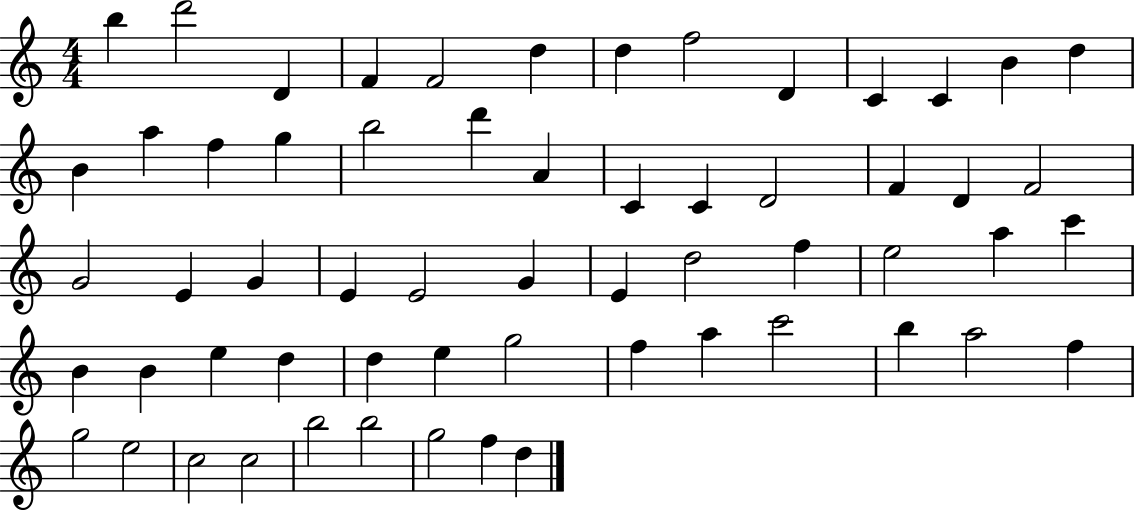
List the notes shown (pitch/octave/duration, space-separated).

B5/q D6/h D4/q F4/q F4/h D5/q D5/q F5/h D4/q C4/q C4/q B4/q D5/q B4/q A5/q F5/q G5/q B5/h D6/q A4/q C4/q C4/q D4/h F4/q D4/q F4/h G4/h E4/q G4/q E4/q E4/h G4/q E4/q D5/h F5/q E5/h A5/q C6/q B4/q B4/q E5/q D5/q D5/q E5/q G5/h F5/q A5/q C6/h B5/q A5/h F5/q G5/h E5/h C5/h C5/h B5/h B5/h G5/h F5/q D5/q